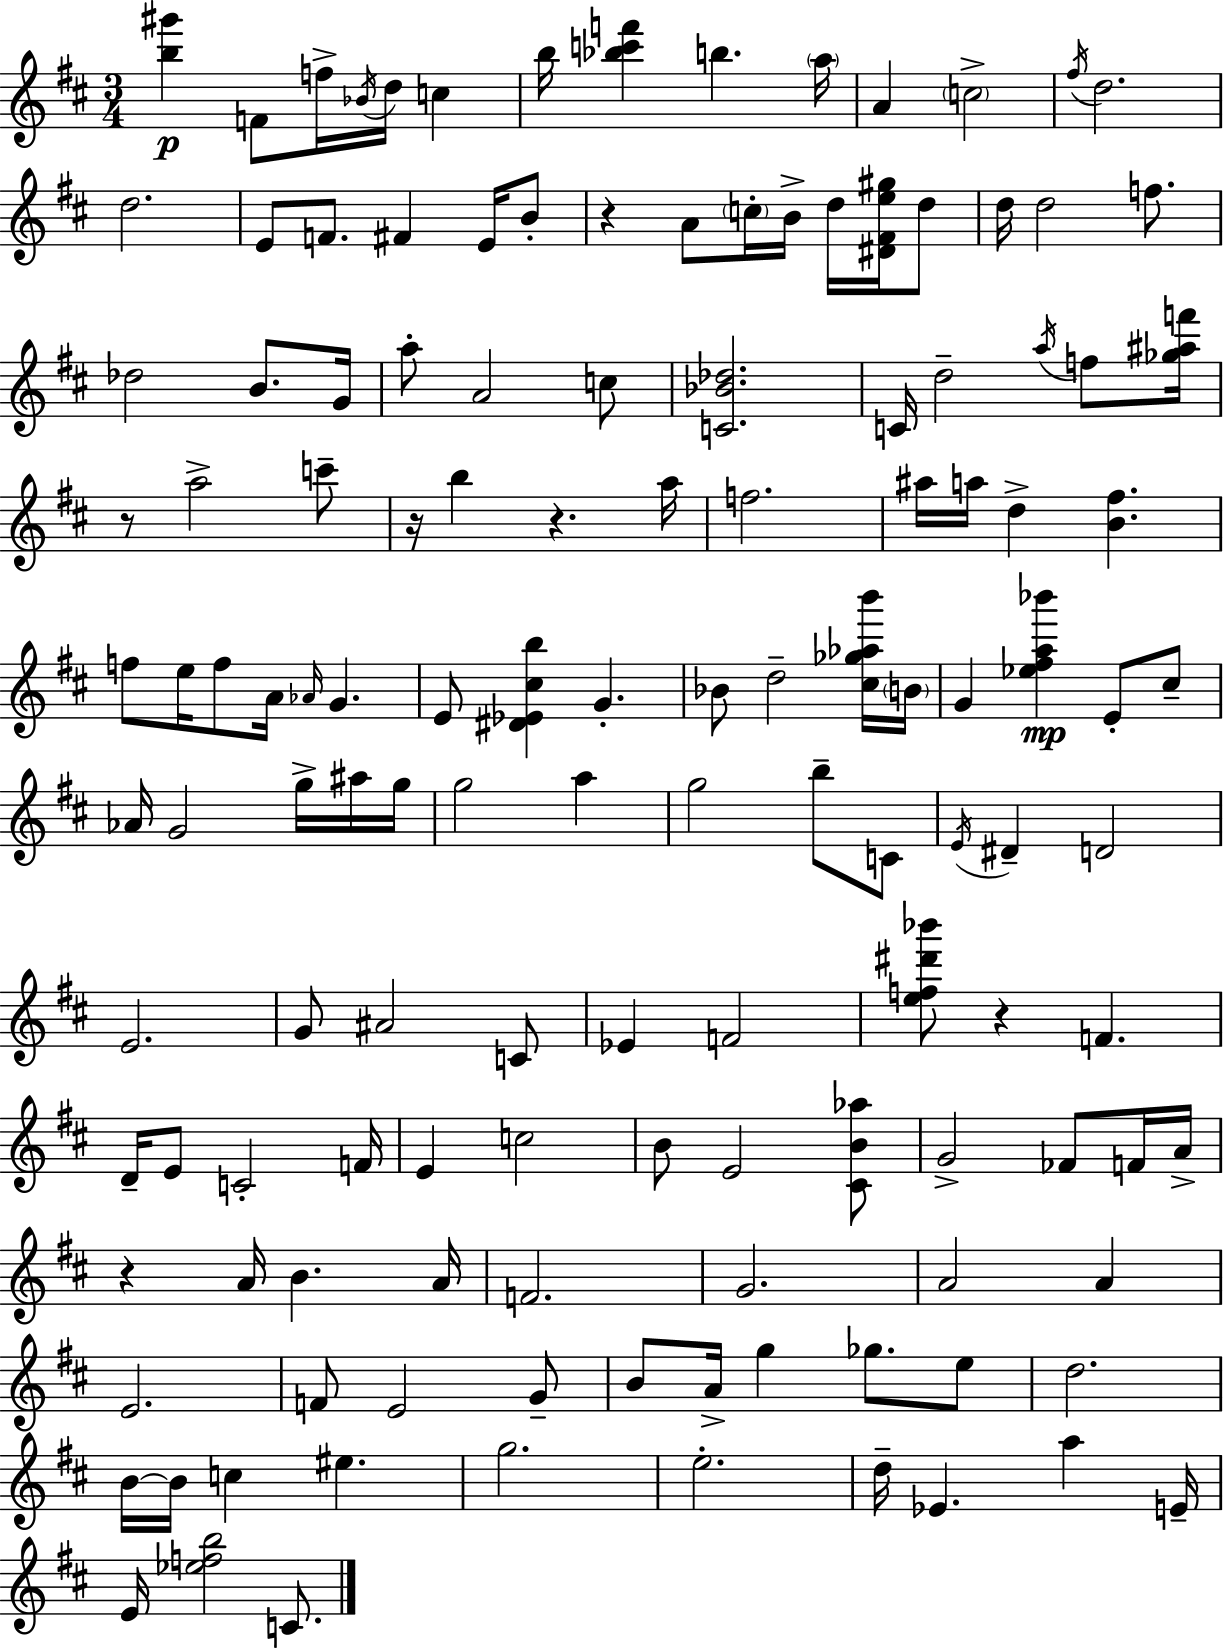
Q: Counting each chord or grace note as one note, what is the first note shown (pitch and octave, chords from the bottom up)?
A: [B5,G#6]